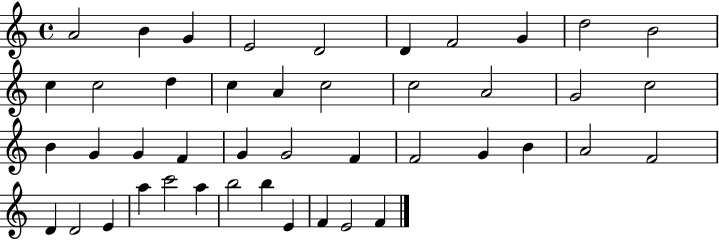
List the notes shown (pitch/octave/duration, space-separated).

A4/h B4/q G4/q E4/h D4/h D4/q F4/h G4/q D5/h B4/h C5/q C5/h D5/q C5/q A4/q C5/h C5/h A4/h G4/h C5/h B4/q G4/q G4/q F4/q G4/q G4/h F4/q F4/h G4/q B4/q A4/h F4/h D4/q D4/h E4/q A5/q C6/h A5/q B5/h B5/q E4/q F4/q E4/h F4/q